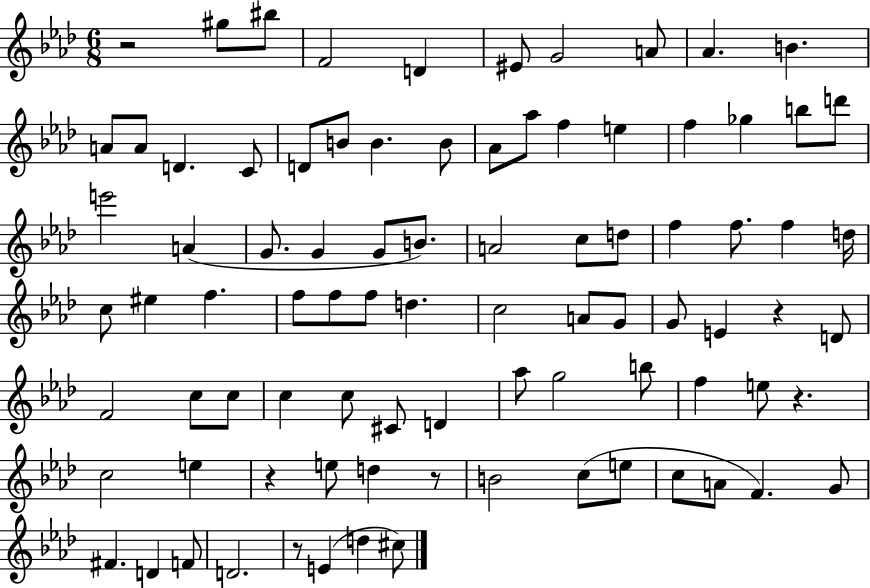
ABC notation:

X:1
T:
M:6/8
L:1/8
K:Ab
z4 ^g ^b | F4 =D2 | ^E G4 =A | A3 =B3 |
=A =A =D3 C | =D =B =B3 =B | A a f2 =e2 | f2 _g2 =b =d' |
=e'4 (=A2 | G3/2 G2 G =B3/2) | =A4 c =d | f2 f3/2 f2 =d/2 |
c ^e2 f3 | f f f =d3 | c4 =A G | G =E2 z2 =D |
F4 c c | c2 c ^C =D2 | a g4 =b | f2 =e z3 |
c4 =e2 | z2 =e =d2 z | =B4 (c =e | c =A F3) G |
^F3 =D2 =F | =D6 | z (=E2 =d2 ^c) |]